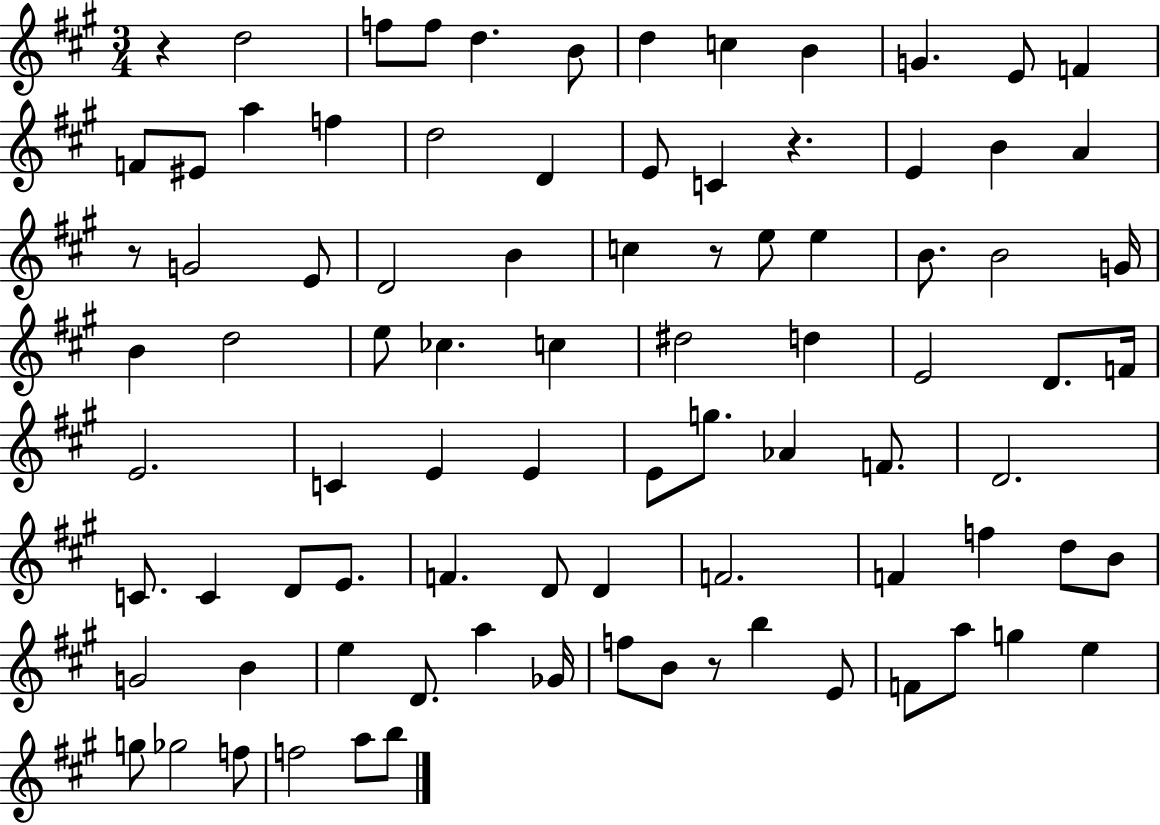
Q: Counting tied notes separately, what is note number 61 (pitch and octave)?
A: F5